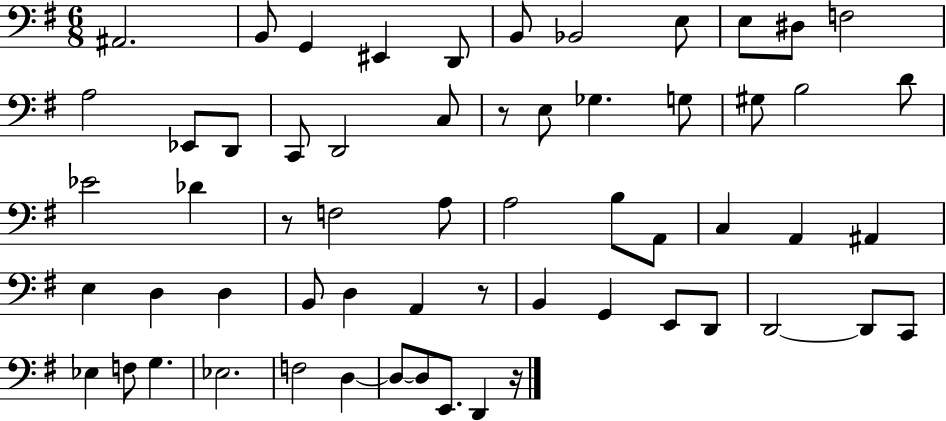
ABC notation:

X:1
T:
M:6/8
L:1/8
K:G clef=bass
^A,,6 | B,, G,,2 ^E,,2 D,, | B,, _B,,4 E, | E, ^D, =F,4 |
A,4 _E,, D,, | C,, D,,4 C, | z E, _G,3 =G, | ^G, B,4 D |
_E4 _D2 | z =F,4 A, | A,4 B, A,, | C,2 A,,2 ^A,,2 |
E,2 D,2 D,2 | B,, D,2 A,,2 z | B,,2 G,,2 E,, D,, | D,,4- D,, C,, |
_E,2 =F, G,3 | _E,6 | =F,4 D,2- | D,- D, E,,3/2 D,,2 z/2 |]